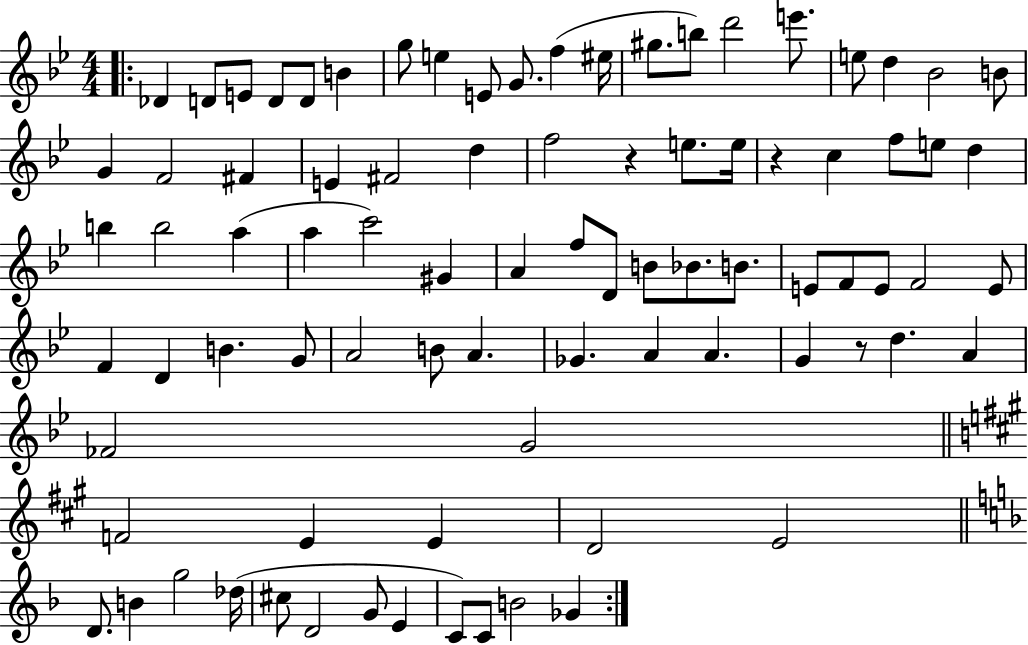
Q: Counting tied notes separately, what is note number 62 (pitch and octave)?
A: D5